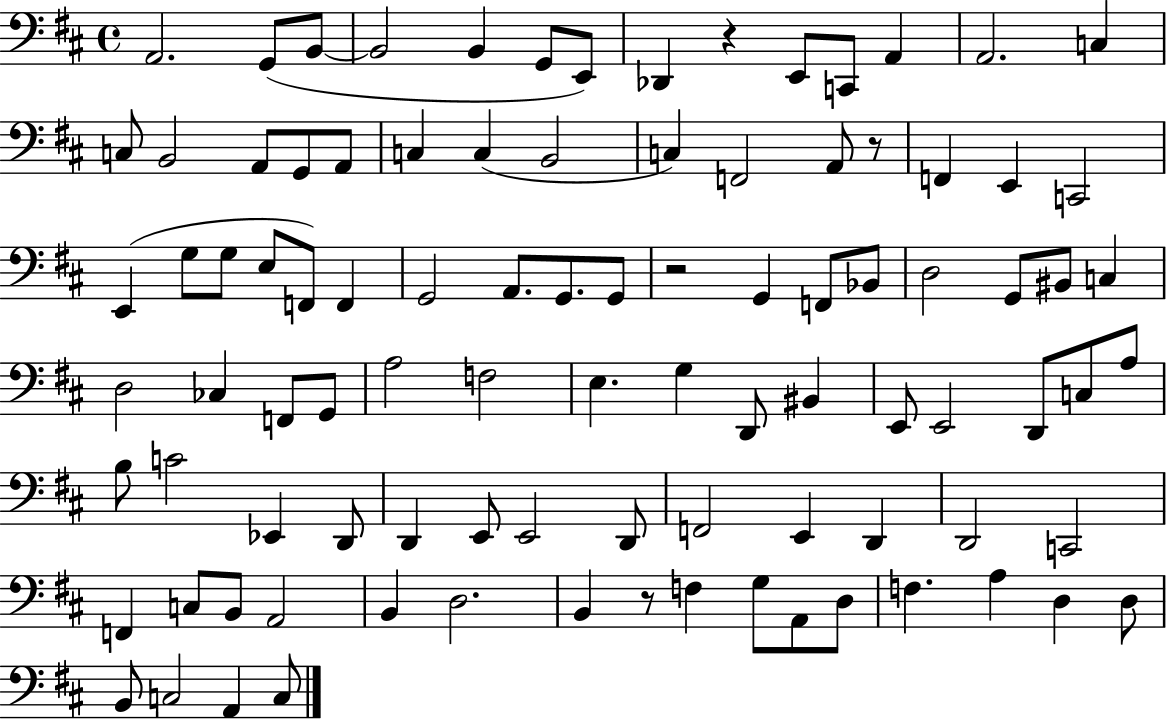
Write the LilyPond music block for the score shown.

{
  \clef bass
  \time 4/4
  \defaultTimeSignature
  \key d \major
  a,2. g,8( b,8~ | b,2 b,4 g,8 e,8) | des,4 r4 e,8 c,8 a,4 | a,2. c4 | \break c8 b,2 a,8 g,8 a,8 | c4 c4( b,2 | c4) f,2 a,8 r8 | f,4 e,4 c,2 | \break e,4( g8 g8 e8 f,8) f,4 | g,2 a,8. g,8. g,8 | r2 g,4 f,8 bes,8 | d2 g,8 bis,8 c4 | \break d2 ces4 f,8 g,8 | a2 f2 | e4. g4 d,8 bis,4 | e,8 e,2 d,8 c8 a8 | \break b8 c'2 ees,4 d,8 | d,4 e,8 e,2 d,8 | f,2 e,4 d,4 | d,2 c,2 | \break f,4 c8 b,8 a,2 | b,4 d2. | b,4 r8 f4 g8 a,8 d8 | f4. a4 d4 d8 | \break b,8 c2 a,4 c8 | \bar "|."
}